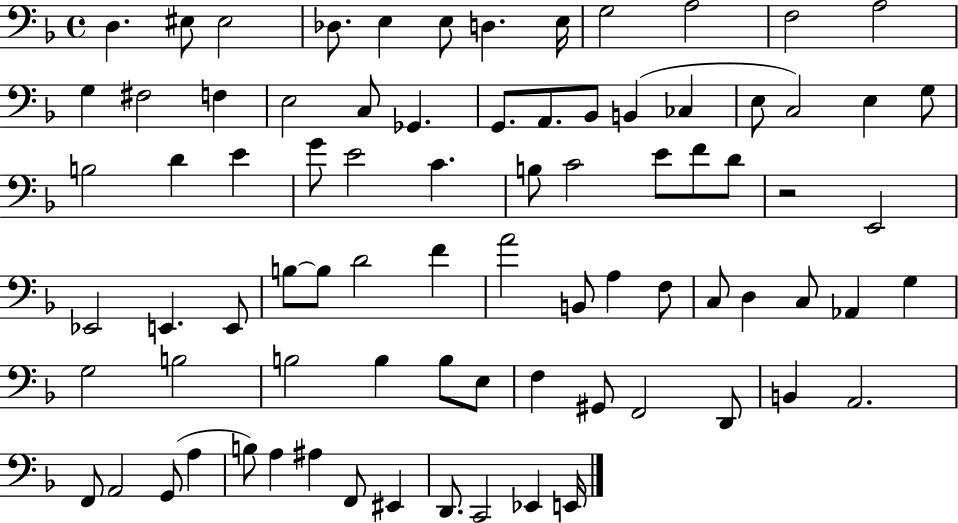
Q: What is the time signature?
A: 4/4